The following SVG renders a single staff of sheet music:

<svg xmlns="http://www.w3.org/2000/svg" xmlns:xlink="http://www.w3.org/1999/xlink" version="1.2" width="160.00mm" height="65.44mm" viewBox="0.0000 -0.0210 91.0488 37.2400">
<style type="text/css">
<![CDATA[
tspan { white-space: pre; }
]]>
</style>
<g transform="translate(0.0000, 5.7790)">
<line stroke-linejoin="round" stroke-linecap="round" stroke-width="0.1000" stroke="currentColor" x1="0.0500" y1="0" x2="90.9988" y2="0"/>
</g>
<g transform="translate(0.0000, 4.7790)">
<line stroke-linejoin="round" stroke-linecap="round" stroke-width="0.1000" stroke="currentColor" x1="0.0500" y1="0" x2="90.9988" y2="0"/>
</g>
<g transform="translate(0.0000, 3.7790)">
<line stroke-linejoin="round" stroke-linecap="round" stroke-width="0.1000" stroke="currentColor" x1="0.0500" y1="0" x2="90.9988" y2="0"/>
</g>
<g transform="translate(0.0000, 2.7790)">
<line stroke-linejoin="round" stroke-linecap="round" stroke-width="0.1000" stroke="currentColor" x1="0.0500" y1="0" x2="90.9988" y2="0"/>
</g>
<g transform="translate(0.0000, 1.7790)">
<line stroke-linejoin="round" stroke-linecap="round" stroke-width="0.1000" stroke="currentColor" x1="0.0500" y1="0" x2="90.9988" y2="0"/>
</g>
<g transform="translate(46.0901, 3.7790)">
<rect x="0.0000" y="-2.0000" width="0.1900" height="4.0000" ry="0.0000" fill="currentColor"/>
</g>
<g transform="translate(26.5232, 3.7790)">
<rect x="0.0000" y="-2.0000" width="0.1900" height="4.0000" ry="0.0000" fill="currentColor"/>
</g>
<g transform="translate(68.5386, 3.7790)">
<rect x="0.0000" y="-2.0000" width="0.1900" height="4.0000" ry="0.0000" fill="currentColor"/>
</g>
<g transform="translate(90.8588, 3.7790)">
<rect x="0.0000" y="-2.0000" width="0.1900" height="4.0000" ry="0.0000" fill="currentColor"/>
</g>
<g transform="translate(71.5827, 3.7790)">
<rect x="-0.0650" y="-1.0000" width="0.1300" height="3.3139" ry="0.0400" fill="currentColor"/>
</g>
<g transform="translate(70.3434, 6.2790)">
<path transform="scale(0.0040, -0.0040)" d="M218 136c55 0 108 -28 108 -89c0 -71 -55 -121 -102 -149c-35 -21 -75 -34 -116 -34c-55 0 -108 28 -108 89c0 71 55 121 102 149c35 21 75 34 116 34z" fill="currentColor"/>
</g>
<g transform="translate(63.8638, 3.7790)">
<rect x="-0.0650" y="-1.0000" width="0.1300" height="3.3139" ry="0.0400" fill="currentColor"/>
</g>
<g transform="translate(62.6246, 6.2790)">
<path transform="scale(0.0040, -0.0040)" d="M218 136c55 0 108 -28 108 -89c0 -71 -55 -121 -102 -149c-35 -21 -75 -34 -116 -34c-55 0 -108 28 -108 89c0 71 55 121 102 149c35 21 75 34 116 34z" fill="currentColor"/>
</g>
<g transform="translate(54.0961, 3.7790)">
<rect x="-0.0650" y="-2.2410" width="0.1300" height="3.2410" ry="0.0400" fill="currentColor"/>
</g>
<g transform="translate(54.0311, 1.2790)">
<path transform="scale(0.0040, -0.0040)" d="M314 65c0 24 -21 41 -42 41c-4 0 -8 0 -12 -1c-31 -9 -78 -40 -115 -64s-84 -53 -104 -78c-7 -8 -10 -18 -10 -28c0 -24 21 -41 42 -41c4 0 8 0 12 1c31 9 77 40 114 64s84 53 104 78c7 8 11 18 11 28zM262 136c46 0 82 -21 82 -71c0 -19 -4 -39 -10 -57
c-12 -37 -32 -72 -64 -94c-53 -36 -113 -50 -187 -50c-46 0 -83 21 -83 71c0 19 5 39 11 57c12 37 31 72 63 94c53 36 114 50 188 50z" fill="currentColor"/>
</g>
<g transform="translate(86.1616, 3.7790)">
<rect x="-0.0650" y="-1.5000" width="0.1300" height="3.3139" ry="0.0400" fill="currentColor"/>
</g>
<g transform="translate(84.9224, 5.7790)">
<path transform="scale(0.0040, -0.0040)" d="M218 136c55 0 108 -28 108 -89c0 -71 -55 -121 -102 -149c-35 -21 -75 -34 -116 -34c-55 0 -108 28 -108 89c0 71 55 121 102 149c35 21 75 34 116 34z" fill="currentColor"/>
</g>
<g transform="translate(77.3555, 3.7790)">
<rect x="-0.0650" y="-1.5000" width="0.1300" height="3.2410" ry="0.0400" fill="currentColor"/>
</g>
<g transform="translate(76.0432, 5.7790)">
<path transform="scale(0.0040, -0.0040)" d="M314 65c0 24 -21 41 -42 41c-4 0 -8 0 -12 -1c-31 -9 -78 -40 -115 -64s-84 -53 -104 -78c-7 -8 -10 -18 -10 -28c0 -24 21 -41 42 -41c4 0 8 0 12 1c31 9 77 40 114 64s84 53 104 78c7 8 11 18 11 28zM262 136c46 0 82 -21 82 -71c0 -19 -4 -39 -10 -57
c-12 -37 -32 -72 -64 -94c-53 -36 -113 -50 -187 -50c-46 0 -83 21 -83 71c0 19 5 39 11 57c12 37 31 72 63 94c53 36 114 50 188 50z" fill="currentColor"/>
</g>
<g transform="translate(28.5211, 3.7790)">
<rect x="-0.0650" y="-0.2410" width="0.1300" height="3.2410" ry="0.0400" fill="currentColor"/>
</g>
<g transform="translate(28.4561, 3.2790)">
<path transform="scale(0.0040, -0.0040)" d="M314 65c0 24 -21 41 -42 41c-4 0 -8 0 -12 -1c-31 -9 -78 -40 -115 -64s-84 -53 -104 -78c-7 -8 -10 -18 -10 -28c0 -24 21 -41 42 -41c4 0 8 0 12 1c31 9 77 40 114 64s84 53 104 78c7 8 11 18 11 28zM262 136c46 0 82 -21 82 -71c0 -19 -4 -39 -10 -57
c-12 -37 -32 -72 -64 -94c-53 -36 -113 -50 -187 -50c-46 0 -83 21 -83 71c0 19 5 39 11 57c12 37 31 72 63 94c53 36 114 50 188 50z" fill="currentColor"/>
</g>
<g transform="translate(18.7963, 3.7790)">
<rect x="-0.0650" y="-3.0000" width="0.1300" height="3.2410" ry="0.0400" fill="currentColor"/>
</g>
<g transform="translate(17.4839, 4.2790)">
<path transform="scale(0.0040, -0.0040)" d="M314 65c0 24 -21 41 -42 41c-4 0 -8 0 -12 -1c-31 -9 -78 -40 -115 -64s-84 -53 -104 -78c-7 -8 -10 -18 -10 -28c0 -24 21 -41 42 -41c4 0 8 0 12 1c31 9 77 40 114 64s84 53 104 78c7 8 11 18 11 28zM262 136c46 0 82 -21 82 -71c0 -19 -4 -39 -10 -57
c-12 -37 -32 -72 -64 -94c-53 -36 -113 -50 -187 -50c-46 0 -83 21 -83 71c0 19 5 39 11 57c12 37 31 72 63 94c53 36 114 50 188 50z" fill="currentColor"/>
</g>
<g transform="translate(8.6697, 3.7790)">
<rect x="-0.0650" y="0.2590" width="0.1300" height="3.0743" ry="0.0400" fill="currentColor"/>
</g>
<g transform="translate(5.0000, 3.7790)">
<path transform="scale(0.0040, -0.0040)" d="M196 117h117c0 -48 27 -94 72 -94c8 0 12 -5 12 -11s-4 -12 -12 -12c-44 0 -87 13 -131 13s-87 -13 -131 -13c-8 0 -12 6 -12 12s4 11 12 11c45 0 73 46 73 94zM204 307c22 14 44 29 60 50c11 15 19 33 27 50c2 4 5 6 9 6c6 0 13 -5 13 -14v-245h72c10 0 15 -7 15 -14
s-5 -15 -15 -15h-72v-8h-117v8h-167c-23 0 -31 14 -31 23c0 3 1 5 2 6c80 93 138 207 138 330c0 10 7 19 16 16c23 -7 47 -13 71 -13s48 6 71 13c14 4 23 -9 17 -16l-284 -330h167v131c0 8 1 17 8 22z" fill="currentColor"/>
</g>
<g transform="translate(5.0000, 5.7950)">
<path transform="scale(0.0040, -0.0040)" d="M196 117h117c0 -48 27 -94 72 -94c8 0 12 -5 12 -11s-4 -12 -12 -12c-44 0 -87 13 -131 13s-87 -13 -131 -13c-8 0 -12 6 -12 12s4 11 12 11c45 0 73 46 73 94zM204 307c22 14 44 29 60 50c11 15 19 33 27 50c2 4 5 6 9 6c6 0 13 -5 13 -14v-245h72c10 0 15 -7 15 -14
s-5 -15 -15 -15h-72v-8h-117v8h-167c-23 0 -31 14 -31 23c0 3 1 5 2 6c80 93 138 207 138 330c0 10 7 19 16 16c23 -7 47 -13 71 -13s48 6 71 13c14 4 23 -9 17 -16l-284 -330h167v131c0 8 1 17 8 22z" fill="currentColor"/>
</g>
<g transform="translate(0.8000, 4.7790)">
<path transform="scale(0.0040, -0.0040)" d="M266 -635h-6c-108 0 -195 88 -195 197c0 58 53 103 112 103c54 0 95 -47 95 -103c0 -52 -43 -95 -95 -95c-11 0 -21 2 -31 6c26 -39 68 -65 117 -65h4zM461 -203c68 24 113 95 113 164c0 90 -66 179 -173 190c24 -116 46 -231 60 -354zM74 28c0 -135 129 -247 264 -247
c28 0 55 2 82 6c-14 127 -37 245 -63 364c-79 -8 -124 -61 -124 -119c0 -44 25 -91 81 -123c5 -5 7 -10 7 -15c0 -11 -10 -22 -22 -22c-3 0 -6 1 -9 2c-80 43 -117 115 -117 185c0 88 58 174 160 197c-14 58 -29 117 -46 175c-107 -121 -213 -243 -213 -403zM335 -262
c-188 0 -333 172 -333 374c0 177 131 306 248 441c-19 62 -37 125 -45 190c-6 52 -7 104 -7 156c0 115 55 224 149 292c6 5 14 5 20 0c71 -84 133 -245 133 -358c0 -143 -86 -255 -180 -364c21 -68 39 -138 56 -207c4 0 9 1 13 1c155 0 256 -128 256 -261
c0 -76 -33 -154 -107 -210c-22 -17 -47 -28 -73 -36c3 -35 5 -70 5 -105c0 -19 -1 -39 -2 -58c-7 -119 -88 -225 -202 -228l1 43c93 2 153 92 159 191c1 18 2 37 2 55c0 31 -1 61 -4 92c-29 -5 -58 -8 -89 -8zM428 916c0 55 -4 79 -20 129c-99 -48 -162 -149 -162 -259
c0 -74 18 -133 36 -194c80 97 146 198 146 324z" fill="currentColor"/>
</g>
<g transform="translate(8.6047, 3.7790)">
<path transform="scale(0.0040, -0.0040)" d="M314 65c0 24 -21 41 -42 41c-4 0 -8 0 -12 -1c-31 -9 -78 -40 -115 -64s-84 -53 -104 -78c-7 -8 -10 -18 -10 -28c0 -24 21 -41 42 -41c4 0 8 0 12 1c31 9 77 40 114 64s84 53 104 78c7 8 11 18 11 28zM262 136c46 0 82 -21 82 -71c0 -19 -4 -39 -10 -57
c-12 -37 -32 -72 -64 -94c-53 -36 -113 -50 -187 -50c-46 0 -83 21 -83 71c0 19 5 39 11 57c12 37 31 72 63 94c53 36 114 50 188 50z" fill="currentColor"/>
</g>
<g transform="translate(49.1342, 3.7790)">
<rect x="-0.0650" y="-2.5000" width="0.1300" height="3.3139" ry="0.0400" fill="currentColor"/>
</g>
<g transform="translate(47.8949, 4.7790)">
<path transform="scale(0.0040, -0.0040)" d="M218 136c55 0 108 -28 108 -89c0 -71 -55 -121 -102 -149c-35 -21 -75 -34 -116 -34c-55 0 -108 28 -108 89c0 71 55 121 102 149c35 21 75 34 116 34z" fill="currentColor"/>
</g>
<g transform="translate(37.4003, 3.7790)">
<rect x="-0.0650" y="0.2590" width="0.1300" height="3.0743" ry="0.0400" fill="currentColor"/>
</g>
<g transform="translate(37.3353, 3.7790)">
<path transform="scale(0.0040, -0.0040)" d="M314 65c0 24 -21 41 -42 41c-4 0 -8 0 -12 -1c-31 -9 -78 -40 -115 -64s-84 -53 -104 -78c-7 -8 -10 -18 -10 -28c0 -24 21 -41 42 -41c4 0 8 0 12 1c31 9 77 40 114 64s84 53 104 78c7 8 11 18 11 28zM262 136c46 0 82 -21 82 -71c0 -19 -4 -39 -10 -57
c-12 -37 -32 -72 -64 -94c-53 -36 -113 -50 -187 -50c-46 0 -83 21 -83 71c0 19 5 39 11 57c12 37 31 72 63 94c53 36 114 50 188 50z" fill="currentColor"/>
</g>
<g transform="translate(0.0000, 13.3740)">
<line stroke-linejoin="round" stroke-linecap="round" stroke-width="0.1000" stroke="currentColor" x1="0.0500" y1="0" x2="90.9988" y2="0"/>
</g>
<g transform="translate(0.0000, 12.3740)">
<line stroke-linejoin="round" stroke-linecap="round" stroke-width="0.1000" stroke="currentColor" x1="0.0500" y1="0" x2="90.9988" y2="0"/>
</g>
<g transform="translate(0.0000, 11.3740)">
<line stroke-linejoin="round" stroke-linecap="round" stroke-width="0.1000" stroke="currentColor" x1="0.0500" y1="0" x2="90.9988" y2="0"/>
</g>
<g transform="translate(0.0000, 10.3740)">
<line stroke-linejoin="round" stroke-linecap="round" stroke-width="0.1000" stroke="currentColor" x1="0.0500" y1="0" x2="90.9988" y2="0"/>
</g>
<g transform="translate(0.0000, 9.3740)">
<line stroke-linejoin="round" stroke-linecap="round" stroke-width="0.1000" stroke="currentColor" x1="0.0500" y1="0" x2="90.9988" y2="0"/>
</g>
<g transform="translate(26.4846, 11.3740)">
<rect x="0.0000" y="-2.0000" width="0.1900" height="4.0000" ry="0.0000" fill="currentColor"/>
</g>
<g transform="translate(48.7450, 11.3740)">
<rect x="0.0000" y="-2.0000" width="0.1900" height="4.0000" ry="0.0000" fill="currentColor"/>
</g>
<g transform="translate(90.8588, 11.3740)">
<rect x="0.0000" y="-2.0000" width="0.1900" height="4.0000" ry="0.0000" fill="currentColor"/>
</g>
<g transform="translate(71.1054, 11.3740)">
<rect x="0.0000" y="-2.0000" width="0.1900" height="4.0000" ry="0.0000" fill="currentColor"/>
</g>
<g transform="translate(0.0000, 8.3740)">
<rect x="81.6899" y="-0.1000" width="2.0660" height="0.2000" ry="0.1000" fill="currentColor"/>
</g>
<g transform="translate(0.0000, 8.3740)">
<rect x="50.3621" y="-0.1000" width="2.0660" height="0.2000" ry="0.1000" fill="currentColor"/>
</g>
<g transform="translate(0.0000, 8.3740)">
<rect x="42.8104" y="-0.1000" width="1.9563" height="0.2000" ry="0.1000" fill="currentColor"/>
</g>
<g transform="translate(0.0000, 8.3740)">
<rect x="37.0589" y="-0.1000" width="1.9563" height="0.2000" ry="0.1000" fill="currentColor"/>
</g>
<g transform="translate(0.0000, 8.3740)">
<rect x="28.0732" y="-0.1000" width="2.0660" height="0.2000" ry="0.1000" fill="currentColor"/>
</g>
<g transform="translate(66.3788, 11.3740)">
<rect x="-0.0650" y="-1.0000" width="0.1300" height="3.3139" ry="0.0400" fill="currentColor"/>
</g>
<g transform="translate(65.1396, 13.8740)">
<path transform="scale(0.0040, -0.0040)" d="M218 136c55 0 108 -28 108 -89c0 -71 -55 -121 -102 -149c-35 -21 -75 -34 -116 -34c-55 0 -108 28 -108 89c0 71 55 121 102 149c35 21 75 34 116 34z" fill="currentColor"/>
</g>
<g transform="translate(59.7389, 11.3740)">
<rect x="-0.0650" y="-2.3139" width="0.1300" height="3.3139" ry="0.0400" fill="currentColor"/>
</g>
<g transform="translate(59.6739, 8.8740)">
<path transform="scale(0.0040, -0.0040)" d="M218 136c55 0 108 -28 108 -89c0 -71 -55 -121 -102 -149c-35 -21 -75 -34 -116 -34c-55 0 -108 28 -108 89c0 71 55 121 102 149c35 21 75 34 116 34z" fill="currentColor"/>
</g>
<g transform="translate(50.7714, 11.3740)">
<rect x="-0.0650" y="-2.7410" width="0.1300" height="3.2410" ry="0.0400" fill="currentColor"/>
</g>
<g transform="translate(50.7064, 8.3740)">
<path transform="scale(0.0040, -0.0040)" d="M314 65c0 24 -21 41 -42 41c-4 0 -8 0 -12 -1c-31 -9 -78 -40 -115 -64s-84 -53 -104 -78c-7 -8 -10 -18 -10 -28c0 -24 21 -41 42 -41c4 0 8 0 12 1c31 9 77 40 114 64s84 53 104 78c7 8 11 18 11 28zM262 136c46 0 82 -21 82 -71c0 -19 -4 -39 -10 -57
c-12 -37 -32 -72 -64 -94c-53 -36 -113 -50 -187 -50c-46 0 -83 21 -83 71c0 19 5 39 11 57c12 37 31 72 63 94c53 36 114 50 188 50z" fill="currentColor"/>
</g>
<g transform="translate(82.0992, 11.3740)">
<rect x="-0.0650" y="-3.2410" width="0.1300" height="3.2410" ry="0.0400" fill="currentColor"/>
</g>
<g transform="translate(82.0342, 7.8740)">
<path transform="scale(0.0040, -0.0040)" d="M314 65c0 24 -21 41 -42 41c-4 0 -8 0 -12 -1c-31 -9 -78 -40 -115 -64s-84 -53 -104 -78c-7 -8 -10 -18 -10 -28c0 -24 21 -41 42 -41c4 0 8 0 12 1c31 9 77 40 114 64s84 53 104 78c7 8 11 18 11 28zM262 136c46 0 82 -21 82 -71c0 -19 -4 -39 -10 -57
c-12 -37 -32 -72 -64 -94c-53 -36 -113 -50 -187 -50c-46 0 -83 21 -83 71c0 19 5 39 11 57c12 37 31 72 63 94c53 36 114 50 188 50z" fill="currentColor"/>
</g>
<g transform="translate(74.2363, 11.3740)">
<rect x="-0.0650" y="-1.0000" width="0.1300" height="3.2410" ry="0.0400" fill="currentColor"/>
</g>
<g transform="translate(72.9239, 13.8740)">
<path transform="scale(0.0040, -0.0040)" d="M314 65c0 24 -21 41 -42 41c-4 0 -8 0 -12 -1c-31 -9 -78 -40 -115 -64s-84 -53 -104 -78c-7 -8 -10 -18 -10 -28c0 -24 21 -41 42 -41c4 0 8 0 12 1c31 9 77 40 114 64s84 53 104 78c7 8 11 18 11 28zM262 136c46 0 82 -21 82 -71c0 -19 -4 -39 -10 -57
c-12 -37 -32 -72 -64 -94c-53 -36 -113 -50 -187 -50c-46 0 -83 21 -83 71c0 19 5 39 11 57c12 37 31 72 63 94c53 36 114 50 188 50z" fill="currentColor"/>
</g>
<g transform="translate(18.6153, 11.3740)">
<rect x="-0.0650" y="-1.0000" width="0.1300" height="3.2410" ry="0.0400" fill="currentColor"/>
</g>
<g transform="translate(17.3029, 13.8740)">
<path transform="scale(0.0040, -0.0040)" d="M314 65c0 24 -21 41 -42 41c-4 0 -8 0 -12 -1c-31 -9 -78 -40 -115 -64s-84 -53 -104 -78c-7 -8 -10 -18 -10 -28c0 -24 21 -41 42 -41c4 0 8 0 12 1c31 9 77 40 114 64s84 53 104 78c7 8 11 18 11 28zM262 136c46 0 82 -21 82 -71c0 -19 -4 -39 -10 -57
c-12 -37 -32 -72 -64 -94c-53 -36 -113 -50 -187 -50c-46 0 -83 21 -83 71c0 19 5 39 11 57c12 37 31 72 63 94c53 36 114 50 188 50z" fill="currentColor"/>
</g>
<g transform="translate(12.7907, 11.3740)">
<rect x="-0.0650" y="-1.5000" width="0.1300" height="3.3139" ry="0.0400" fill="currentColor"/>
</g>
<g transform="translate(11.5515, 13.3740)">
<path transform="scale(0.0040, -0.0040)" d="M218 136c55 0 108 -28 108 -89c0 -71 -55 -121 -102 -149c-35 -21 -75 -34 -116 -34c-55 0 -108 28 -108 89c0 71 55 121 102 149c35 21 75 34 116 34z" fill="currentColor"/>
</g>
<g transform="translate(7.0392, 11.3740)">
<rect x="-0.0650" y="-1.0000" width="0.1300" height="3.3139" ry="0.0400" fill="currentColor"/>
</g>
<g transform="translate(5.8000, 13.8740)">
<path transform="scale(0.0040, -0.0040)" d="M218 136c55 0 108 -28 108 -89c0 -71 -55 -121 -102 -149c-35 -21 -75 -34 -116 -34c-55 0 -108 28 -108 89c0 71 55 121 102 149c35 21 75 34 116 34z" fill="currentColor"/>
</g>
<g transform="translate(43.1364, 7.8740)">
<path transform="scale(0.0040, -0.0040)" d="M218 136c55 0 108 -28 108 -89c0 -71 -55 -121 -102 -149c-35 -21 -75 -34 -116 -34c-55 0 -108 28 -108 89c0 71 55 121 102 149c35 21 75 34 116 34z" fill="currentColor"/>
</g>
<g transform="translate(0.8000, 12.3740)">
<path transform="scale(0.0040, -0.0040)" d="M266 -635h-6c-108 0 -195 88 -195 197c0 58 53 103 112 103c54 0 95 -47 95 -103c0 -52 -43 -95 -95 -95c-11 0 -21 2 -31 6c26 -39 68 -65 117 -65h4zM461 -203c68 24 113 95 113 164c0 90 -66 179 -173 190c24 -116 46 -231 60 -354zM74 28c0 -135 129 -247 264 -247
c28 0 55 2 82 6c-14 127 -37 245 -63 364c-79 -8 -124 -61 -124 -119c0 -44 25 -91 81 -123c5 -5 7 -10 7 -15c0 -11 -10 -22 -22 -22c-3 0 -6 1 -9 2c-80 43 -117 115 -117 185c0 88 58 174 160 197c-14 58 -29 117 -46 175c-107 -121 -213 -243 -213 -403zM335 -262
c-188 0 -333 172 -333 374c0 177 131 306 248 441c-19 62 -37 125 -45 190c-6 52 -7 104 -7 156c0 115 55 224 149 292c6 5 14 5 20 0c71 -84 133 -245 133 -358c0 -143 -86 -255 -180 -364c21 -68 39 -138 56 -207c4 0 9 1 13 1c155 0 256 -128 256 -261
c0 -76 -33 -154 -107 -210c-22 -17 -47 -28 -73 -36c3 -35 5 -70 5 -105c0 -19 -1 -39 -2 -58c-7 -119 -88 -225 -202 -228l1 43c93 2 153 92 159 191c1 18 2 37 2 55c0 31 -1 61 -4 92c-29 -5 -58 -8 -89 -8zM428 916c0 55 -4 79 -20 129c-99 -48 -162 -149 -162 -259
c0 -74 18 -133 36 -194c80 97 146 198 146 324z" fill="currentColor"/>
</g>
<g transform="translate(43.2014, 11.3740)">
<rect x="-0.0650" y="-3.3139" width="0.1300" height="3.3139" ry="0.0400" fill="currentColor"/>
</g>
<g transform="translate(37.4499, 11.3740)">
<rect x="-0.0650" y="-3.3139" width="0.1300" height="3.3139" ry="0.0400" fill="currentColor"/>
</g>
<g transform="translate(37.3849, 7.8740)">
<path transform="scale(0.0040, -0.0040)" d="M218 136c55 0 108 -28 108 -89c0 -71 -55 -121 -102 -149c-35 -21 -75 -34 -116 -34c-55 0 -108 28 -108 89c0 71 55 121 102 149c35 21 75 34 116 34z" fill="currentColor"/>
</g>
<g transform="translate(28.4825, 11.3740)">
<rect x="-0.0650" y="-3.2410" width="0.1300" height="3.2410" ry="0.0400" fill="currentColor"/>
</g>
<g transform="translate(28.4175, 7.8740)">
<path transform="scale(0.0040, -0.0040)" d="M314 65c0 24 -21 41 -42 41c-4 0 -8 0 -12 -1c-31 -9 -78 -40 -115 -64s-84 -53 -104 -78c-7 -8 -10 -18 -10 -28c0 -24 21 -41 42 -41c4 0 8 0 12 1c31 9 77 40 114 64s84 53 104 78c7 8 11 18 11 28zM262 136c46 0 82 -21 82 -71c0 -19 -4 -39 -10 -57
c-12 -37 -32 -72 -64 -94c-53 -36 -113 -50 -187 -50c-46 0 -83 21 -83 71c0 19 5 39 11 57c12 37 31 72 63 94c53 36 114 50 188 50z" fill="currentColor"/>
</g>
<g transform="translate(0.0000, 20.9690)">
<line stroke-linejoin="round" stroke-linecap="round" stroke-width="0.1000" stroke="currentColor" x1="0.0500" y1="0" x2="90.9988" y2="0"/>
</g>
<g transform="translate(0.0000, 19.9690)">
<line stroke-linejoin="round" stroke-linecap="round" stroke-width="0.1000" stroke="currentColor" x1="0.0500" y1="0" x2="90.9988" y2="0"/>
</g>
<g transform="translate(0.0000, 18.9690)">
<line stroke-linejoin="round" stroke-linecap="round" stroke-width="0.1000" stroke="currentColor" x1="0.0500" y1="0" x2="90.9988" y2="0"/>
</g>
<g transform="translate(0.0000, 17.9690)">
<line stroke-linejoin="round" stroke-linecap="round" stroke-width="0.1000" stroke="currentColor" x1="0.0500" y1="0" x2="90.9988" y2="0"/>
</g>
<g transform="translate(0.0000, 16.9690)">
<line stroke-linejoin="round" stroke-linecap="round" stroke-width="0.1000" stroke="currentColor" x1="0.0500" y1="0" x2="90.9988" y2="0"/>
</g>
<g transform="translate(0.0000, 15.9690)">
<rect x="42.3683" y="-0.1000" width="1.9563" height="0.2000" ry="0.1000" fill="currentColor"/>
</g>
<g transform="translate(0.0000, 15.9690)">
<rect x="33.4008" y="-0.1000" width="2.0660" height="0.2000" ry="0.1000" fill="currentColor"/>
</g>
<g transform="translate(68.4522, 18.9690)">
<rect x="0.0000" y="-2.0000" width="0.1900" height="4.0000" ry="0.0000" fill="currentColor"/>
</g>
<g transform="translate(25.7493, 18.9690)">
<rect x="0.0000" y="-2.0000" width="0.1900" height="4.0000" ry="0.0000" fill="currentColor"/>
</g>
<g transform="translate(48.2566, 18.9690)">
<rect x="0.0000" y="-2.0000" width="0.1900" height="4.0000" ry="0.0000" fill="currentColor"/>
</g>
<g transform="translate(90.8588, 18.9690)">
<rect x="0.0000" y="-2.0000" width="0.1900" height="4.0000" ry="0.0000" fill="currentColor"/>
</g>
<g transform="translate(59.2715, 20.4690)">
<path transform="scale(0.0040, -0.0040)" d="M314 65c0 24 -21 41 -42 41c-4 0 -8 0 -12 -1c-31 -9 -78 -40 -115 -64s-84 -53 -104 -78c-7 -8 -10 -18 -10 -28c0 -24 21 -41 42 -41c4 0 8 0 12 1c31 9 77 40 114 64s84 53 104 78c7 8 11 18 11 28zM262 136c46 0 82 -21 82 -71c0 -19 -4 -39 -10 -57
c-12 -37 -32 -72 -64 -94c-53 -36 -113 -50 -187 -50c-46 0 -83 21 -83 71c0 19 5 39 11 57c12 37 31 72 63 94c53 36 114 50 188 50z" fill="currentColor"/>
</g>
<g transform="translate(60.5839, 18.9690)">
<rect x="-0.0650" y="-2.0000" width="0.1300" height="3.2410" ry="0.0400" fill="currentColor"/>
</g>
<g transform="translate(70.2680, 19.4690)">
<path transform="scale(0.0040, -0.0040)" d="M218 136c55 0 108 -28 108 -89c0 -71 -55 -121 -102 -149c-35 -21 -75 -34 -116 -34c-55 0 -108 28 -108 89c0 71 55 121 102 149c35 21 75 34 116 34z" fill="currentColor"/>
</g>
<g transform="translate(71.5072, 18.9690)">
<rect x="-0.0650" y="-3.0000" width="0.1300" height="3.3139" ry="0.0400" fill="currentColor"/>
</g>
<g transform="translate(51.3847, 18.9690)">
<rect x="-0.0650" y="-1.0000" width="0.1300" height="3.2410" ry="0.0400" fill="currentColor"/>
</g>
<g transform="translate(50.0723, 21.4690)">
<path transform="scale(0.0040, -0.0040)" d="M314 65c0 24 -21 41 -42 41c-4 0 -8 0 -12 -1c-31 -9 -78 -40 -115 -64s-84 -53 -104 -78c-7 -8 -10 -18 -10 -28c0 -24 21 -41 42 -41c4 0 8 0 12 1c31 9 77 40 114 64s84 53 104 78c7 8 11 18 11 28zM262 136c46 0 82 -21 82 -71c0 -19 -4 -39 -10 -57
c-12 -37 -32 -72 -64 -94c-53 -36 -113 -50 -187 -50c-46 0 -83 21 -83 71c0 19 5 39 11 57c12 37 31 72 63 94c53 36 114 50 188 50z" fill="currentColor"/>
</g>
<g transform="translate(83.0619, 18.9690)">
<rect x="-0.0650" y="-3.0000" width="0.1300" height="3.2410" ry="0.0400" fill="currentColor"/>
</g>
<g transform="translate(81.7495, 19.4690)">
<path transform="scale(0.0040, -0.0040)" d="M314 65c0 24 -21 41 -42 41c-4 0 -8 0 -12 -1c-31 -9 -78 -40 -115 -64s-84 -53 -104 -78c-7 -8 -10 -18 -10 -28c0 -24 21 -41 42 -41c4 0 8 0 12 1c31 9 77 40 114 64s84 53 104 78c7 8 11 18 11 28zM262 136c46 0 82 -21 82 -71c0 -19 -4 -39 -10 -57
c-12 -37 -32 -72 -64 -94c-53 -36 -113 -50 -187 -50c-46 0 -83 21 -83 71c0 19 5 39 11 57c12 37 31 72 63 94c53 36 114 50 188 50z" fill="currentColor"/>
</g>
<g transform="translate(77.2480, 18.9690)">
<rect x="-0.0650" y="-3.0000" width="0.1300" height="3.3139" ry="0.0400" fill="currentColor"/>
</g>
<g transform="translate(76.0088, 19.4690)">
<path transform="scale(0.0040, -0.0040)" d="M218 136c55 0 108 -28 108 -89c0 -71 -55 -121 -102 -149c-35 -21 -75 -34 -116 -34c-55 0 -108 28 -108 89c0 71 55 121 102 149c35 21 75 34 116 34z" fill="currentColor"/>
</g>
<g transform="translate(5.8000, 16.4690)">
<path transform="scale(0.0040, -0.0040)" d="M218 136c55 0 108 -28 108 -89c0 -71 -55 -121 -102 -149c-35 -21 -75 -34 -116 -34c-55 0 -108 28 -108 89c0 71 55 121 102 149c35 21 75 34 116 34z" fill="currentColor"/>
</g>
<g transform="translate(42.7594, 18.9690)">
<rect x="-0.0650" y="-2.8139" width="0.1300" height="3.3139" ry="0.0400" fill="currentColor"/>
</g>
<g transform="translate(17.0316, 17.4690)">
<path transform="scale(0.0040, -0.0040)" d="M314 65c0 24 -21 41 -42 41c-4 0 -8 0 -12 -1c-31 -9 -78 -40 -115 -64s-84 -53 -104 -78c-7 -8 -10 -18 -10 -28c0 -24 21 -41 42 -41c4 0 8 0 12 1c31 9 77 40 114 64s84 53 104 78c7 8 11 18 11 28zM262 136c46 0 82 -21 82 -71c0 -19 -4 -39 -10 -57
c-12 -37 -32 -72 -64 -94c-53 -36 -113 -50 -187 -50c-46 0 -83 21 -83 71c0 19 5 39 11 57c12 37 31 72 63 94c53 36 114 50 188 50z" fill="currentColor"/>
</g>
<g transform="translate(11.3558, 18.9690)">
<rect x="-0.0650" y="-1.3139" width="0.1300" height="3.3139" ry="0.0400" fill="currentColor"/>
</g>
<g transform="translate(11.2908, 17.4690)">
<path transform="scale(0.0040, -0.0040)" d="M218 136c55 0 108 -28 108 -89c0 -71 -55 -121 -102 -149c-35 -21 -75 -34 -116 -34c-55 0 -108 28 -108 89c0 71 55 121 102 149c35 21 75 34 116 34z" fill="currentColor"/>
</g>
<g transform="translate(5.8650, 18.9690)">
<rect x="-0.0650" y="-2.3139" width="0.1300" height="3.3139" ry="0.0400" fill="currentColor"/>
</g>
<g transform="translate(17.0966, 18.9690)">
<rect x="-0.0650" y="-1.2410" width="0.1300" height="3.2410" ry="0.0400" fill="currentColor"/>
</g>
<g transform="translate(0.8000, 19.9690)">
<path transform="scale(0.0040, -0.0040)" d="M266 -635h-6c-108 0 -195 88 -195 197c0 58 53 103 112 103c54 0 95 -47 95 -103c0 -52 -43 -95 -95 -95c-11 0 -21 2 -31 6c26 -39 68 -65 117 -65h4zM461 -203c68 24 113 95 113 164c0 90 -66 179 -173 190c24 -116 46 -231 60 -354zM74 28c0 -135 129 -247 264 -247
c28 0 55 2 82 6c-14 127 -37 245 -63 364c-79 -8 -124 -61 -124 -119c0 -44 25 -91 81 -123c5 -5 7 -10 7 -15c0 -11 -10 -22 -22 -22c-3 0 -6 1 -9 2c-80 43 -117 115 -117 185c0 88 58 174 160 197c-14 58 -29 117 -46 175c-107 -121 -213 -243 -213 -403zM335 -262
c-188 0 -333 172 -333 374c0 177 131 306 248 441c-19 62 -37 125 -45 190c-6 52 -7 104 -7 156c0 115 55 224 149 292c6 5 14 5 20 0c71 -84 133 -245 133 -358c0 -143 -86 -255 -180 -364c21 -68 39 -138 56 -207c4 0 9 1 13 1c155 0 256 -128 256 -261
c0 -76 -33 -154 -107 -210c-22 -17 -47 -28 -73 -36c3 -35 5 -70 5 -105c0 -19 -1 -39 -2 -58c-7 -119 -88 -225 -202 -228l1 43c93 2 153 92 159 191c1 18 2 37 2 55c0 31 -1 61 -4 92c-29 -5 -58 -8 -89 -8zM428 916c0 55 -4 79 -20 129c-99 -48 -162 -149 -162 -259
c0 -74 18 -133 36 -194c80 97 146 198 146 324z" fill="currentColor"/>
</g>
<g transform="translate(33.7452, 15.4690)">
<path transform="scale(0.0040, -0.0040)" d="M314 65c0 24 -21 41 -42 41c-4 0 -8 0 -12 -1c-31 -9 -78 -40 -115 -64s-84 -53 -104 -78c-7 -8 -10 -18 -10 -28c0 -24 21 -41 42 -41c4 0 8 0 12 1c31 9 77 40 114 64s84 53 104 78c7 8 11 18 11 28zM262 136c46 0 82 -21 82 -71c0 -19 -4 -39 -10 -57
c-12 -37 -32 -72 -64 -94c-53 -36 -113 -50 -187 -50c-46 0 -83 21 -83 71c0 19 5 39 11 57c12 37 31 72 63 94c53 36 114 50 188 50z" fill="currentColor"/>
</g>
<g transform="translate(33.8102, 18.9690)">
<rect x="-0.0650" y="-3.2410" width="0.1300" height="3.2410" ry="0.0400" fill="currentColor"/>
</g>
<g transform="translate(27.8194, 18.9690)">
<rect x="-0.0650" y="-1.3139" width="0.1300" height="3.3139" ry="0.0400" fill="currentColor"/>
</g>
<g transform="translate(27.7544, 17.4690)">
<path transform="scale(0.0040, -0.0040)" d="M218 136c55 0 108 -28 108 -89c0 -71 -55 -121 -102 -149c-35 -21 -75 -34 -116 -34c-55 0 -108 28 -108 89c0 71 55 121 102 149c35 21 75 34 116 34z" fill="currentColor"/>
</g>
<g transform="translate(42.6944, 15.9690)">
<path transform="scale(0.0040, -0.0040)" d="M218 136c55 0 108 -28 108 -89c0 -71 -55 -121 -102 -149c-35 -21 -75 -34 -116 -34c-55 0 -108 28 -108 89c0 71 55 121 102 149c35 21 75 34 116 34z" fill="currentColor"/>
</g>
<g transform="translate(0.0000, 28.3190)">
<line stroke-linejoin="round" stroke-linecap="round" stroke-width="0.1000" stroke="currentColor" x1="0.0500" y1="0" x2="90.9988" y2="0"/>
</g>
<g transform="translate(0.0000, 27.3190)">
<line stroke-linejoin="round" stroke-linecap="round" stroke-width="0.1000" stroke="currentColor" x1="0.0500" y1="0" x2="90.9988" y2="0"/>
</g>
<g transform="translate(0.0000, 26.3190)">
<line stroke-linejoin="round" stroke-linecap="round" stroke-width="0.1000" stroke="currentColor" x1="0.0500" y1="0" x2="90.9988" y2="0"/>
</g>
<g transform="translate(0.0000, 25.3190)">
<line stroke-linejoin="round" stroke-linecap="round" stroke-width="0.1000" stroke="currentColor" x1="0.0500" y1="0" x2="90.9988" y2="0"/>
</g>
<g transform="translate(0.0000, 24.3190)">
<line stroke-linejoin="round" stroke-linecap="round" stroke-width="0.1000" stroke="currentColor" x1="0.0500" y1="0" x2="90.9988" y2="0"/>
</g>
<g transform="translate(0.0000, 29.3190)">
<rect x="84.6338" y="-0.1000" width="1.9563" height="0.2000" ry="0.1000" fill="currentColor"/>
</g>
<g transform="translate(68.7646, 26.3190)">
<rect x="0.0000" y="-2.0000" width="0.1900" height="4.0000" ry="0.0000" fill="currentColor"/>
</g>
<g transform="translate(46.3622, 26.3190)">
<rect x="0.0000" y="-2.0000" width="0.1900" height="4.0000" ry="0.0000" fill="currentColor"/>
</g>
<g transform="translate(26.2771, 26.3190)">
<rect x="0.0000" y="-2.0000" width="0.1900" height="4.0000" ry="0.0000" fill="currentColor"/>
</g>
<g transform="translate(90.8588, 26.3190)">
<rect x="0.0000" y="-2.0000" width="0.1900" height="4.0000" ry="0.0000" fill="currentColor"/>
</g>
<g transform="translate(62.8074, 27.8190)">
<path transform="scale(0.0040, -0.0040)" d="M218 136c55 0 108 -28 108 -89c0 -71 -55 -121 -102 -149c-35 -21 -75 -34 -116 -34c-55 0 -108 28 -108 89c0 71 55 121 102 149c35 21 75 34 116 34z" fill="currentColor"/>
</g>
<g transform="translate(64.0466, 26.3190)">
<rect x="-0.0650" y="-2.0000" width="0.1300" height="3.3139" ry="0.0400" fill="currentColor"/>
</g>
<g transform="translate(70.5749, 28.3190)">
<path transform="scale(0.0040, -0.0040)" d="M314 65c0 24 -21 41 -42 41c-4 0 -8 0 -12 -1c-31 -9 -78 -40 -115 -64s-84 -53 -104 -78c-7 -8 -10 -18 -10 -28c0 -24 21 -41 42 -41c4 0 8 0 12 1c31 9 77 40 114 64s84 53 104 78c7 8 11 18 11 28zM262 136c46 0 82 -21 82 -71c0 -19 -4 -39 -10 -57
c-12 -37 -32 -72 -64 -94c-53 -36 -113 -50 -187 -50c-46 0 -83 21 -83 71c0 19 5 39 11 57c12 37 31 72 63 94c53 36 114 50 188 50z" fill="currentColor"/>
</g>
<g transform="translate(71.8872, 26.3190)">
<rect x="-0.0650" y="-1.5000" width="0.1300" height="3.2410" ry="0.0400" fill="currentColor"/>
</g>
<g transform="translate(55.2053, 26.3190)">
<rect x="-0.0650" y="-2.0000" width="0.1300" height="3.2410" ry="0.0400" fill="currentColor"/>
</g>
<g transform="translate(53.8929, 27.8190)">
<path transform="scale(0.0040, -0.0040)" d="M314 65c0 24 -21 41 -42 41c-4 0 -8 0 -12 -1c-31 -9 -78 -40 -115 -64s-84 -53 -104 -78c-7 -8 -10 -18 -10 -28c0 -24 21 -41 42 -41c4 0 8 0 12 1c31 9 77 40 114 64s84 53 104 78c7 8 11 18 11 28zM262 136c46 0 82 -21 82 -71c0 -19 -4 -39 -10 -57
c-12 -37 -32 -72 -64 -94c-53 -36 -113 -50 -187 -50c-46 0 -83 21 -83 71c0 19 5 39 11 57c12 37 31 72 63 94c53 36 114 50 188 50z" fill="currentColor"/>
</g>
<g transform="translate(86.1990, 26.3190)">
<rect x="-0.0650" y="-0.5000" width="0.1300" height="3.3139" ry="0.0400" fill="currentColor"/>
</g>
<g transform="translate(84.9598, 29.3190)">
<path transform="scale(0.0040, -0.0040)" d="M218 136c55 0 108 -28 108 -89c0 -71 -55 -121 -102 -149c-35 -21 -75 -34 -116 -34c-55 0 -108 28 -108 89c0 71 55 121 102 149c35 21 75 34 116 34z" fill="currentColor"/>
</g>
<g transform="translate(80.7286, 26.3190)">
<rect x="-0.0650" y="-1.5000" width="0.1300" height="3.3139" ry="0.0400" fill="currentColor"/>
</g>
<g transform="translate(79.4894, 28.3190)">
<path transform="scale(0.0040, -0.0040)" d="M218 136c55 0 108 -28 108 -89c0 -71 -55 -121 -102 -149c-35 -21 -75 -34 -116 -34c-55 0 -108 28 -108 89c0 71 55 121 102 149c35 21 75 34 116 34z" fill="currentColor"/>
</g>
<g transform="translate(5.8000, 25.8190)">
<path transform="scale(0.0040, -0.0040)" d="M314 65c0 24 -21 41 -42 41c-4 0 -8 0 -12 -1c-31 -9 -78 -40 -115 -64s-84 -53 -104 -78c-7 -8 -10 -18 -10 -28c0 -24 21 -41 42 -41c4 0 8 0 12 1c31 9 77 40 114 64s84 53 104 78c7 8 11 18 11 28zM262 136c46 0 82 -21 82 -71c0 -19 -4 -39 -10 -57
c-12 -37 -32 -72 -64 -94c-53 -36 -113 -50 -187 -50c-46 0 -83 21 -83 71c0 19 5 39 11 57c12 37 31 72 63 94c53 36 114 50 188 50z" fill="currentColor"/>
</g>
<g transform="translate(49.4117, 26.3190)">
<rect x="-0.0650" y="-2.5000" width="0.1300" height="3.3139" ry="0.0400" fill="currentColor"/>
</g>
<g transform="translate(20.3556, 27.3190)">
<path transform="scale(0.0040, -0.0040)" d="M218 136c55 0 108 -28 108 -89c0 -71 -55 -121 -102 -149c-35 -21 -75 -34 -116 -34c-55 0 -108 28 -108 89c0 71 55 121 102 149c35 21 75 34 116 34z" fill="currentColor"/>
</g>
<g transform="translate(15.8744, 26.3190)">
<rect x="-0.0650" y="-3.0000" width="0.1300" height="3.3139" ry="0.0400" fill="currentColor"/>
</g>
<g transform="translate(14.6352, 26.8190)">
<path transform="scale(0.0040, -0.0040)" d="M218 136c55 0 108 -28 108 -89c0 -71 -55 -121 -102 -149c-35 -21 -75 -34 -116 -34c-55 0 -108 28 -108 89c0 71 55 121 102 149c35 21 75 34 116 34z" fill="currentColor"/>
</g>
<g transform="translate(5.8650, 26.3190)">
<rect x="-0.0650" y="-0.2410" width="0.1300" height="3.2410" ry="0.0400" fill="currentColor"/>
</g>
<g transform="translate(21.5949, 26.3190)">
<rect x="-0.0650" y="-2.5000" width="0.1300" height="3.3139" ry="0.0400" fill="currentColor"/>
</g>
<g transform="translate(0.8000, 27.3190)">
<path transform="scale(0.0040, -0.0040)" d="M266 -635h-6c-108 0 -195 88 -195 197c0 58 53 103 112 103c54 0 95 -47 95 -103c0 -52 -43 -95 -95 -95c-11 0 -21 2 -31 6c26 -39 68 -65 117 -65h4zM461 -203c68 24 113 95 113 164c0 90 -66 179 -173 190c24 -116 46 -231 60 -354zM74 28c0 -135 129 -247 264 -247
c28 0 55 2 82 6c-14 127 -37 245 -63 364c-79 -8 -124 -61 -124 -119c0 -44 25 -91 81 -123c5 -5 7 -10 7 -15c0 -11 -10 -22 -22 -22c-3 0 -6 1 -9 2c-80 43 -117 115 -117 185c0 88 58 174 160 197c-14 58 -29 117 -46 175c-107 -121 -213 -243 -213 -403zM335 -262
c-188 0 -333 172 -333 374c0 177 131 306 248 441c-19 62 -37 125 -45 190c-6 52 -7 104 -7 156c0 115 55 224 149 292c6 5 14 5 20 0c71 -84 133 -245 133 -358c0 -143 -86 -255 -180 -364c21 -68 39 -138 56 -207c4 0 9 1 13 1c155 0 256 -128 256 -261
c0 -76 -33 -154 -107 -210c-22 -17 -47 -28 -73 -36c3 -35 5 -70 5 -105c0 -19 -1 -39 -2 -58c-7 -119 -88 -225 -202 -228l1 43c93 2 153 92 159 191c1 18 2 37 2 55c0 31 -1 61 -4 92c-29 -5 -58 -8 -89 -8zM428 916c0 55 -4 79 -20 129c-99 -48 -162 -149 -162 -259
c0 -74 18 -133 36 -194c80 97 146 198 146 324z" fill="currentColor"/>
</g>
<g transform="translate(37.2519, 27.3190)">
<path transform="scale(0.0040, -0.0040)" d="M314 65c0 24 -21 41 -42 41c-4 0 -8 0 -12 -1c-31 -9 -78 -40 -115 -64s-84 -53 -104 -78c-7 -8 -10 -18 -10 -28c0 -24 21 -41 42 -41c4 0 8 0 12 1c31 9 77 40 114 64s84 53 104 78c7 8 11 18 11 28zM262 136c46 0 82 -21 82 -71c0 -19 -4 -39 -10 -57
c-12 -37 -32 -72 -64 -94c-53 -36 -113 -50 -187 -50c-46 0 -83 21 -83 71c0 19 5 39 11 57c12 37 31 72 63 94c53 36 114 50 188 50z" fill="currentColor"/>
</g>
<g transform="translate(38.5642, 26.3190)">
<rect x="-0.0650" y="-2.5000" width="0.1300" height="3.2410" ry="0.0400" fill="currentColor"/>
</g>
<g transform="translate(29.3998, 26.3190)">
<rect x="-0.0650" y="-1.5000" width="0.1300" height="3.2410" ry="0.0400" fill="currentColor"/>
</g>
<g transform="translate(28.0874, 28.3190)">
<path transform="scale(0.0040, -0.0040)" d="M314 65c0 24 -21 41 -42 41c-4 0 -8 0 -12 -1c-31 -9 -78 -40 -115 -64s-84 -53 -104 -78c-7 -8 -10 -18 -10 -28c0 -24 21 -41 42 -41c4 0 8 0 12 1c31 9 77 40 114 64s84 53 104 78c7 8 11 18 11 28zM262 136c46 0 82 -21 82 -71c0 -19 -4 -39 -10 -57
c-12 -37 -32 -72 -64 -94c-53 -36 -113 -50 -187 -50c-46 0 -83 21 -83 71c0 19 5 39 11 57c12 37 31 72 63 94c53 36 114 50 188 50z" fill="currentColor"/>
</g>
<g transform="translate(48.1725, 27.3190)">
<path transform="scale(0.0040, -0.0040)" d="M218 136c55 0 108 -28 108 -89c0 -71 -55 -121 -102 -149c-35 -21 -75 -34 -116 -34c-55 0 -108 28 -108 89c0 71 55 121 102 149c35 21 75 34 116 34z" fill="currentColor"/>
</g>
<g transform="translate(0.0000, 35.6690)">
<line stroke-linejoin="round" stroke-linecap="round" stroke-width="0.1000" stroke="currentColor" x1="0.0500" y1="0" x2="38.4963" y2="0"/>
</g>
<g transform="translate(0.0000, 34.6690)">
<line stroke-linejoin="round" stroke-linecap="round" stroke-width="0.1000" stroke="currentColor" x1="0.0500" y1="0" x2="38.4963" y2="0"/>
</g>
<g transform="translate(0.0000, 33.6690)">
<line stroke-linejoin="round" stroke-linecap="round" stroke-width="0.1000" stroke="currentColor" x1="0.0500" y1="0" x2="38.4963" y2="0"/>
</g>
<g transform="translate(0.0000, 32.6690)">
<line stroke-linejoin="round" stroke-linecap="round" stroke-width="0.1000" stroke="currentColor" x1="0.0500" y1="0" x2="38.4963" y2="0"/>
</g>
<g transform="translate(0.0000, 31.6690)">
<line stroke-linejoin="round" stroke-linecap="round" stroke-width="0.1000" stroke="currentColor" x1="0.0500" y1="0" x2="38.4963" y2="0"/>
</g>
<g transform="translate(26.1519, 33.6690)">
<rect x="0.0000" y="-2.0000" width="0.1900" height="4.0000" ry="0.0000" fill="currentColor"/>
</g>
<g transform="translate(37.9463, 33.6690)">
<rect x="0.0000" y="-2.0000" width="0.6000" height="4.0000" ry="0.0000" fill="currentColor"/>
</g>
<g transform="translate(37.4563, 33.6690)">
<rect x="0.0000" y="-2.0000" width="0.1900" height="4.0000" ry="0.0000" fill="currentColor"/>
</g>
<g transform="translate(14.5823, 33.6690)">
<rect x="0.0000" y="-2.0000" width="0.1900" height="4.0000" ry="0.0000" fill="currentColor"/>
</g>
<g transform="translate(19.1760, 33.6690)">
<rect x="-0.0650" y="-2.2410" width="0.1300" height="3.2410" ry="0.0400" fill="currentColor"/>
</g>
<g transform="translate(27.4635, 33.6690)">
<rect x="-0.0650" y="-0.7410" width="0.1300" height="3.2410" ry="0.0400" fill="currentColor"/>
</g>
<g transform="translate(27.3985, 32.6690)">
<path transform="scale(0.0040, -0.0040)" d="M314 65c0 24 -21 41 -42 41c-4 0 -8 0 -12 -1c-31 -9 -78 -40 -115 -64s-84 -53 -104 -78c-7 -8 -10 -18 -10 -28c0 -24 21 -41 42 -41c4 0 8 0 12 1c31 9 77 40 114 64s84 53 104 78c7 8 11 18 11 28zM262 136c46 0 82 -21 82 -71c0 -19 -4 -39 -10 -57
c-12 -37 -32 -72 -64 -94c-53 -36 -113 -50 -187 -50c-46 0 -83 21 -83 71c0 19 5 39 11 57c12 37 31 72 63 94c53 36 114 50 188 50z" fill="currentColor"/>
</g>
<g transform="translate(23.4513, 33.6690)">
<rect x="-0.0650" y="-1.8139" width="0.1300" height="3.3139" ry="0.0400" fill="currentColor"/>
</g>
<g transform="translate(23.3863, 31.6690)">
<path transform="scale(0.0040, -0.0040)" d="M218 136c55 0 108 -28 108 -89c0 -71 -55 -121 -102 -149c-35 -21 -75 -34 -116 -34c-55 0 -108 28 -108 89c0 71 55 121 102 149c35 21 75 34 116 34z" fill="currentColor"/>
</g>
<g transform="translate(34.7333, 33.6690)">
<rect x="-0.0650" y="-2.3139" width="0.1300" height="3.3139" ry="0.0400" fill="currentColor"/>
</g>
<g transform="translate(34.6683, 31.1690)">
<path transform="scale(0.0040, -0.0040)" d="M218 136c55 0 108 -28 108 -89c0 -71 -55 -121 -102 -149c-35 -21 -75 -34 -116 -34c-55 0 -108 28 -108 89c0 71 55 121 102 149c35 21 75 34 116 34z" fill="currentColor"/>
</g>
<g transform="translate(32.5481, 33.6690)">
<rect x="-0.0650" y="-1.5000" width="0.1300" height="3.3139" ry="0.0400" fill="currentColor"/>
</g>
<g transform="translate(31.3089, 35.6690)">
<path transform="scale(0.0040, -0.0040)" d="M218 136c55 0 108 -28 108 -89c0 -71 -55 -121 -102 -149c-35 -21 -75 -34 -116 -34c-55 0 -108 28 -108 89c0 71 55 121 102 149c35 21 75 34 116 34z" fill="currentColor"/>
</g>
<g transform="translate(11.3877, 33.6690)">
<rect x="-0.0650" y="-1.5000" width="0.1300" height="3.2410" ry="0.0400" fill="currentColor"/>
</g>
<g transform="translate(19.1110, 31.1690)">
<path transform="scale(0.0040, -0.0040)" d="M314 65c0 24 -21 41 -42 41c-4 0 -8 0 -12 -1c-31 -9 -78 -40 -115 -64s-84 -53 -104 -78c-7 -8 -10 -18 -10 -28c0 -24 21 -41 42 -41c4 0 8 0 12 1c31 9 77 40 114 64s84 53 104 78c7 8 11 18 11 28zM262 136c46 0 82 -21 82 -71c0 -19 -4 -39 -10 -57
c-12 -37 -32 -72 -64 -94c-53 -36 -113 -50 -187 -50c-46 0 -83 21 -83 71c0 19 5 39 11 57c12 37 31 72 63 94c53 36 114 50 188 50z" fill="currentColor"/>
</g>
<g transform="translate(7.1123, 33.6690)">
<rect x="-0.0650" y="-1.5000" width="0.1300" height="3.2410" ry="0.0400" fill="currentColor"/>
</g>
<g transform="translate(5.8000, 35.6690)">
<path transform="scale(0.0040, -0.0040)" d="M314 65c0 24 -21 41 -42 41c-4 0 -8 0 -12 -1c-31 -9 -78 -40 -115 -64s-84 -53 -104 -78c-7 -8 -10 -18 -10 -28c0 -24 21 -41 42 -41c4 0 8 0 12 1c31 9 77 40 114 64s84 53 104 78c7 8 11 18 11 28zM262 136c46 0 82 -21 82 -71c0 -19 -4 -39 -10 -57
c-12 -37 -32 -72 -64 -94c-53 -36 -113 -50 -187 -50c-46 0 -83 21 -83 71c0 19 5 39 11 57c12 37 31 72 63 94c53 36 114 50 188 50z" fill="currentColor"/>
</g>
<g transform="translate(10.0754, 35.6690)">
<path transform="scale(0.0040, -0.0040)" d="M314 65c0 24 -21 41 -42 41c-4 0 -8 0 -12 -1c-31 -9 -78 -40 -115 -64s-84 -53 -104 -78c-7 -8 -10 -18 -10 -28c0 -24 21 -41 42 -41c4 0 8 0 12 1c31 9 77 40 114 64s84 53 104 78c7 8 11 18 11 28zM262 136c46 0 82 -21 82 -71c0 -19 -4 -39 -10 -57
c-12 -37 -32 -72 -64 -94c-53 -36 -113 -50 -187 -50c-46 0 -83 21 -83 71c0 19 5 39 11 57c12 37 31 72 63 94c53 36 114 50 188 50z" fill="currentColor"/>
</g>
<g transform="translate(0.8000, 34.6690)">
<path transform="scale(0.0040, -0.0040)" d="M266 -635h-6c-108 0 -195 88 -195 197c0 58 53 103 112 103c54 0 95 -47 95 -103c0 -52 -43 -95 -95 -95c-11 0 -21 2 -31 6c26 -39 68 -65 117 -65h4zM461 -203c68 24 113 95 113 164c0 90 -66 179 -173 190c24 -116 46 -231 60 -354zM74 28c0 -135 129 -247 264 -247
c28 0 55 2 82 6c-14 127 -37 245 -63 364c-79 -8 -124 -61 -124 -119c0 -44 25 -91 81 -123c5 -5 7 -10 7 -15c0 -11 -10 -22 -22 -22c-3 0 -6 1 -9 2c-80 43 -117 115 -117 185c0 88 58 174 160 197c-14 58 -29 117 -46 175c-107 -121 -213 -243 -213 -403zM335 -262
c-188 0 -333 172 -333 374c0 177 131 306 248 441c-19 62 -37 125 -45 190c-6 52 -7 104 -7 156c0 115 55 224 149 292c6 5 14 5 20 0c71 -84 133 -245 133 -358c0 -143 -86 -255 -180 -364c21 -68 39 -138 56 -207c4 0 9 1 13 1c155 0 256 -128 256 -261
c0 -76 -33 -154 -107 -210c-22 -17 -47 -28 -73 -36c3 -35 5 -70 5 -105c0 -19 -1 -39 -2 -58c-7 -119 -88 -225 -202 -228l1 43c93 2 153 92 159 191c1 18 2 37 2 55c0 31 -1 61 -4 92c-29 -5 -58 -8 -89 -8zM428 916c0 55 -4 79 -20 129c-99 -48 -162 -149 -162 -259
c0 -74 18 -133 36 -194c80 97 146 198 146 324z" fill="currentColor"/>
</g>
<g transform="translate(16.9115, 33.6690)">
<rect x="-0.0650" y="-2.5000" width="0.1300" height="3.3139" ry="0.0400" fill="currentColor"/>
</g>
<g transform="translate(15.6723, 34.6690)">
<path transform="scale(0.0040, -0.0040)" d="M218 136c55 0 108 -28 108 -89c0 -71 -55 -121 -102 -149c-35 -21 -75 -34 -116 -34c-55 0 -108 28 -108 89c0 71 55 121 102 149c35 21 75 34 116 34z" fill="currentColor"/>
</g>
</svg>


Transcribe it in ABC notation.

X:1
T:
M:4/4
L:1/8
K:C
B4 A4 | c4 B4 | G2 g4 D2 | D2 E4 E2 |
D2 E2 D4 | b4 b2 b2 | a4 g2 D2 | D4 b4 |
g2 e2 e4 | e2 b4 a2 | D4 F4 | A2 A2 A4 |
c4 A2 G2 | E4 G4 | G2 F4 F2 | E4 E2 C2 |
E4 E4 | G2 g4 f2 | d4 E2 g2 |]